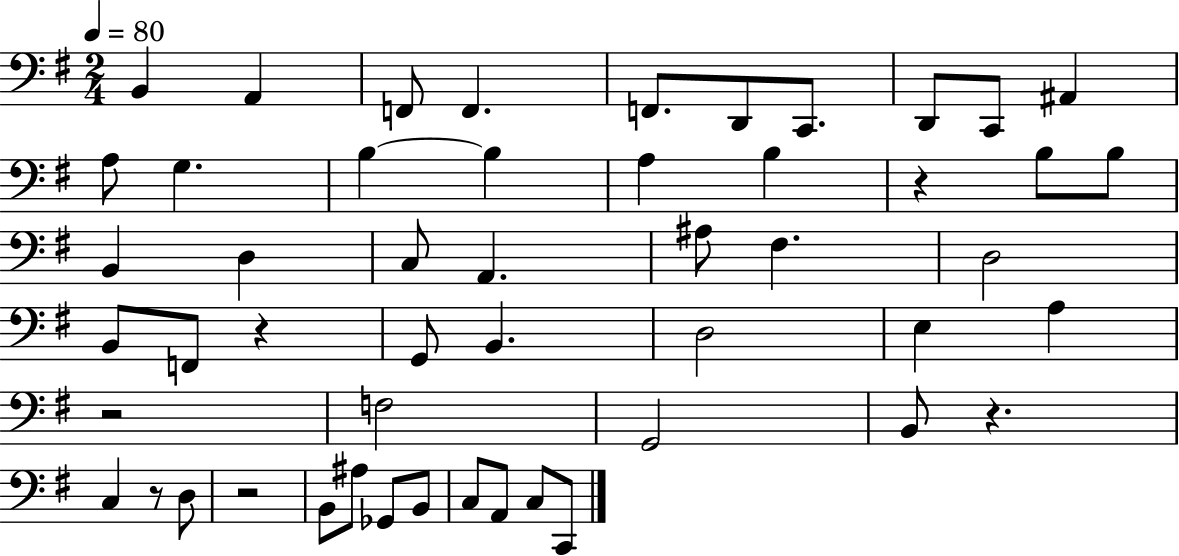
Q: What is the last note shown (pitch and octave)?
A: C2